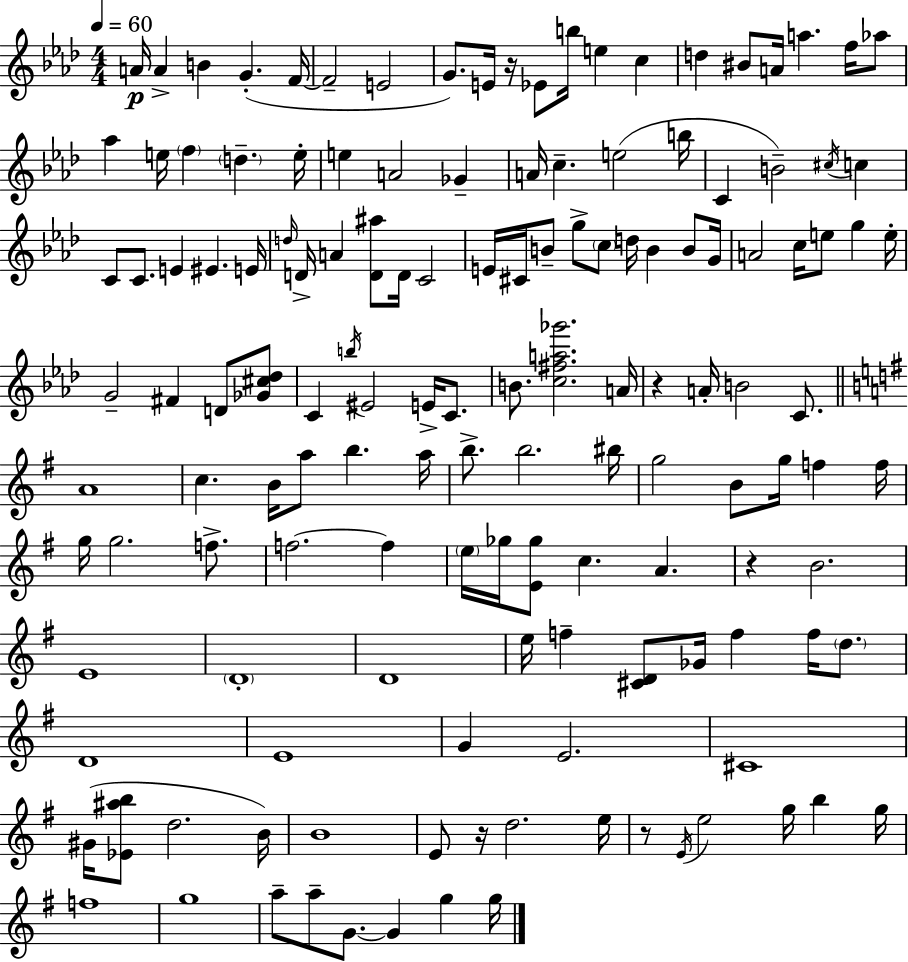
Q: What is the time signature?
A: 4/4